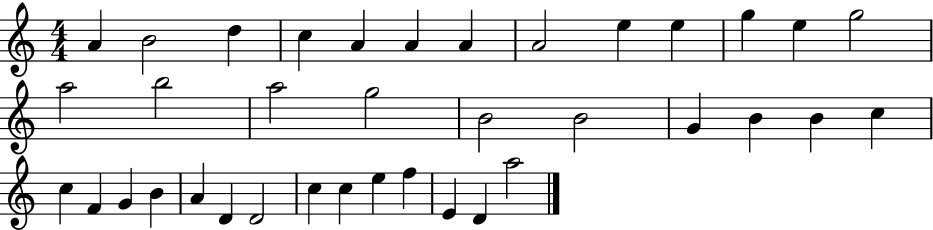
A4/q B4/h D5/q C5/q A4/q A4/q A4/q A4/h E5/q E5/q G5/q E5/q G5/h A5/h B5/h A5/h G5/h B4/h B4/h G4/q B4/q B4/q C5/q C5/q F4/q G4/q B4/q A4/q D4/q D4/h C5/q C5/q E5/q F5/q E4/q D4/q A5/h